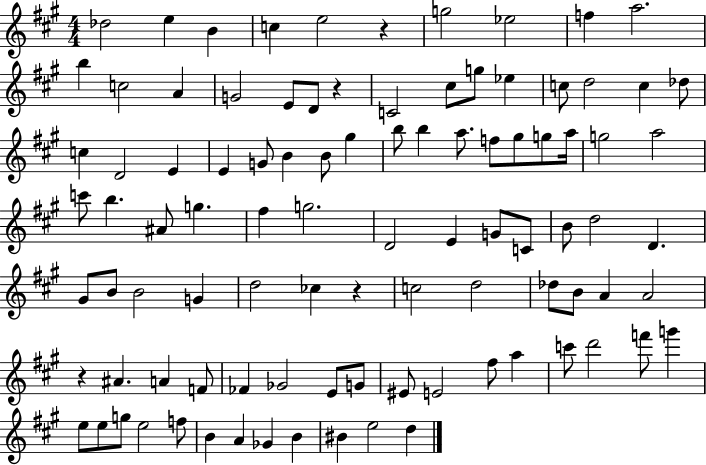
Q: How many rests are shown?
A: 4